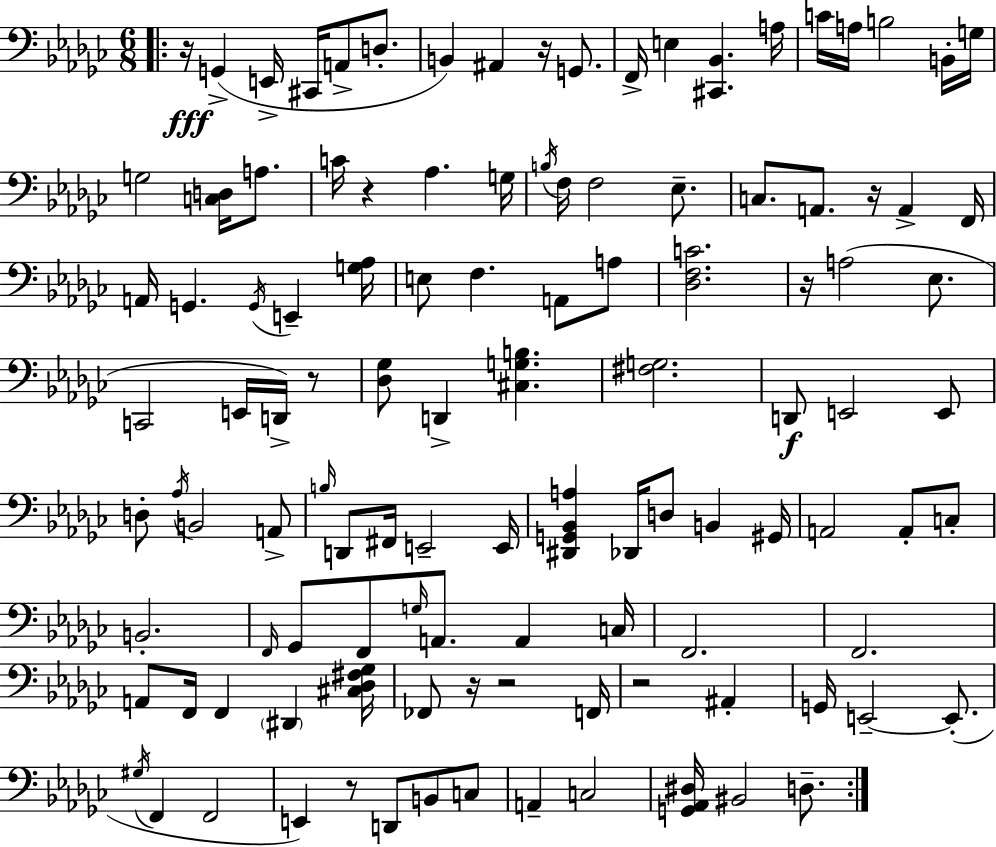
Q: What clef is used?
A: bass